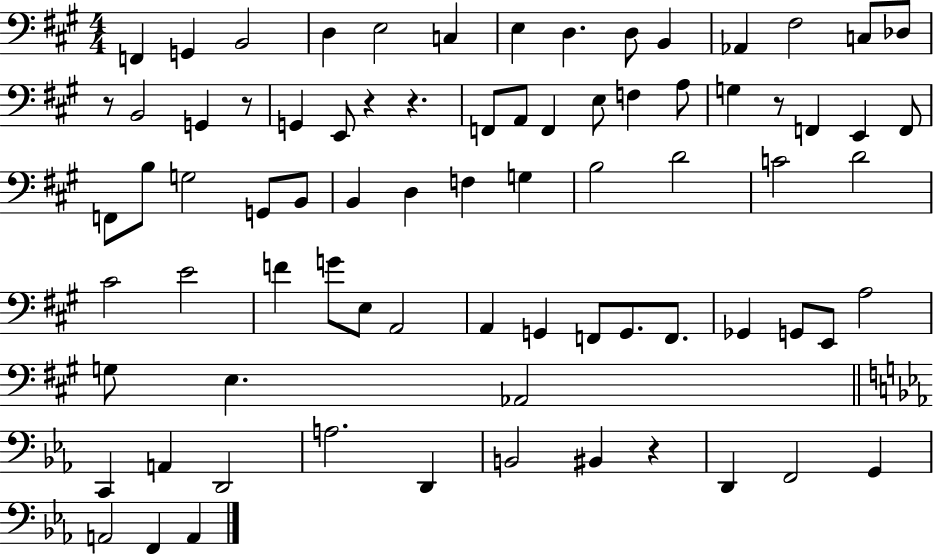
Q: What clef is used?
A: bass